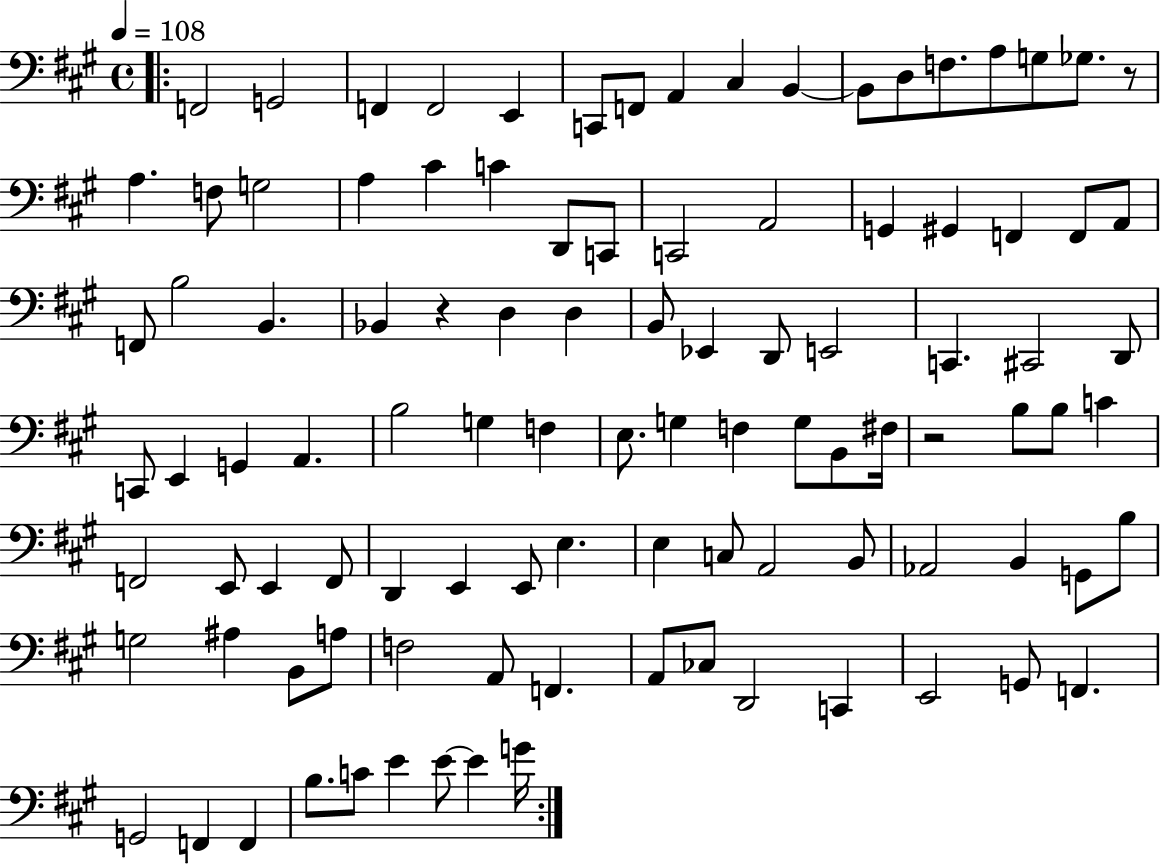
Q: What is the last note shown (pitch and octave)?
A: G4